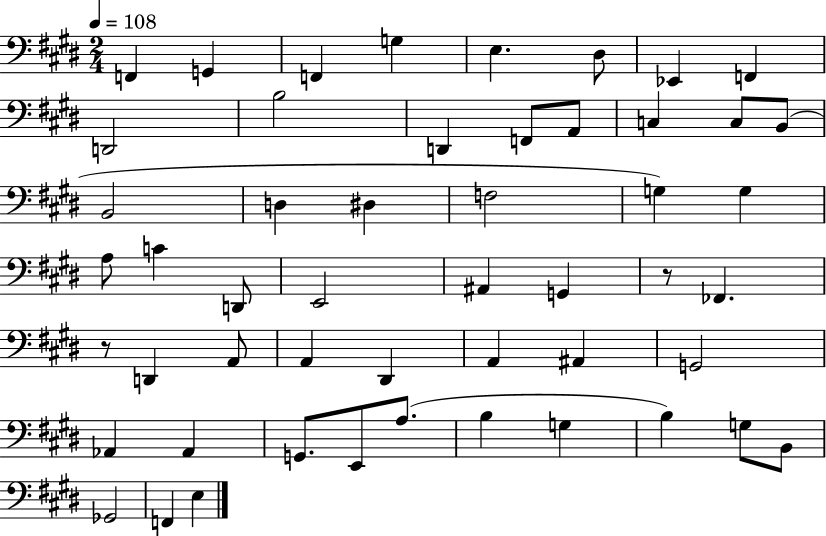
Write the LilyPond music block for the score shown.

{
  \clef bass
  \numericTimeSignature
  \time 2/4
  \key e \major
  \tempo 4 = 108
  f,4 g,4 | f,4 g4 | e4. dis8 | ees,4 f,4 | \break d,2 | b2 | d,4 f,8 a,8 | c4 c8 b,8( | \break b,2 | d4 dis4 | f2 | g4) g4 | \break a8 c'4 d,8 | e,2 | ais,4 g,4 | r8 fes,4. | \break r8 d,4 a,8 | a,4 dis,4 | a,4 ais,4 | g,2 | \break aes,4 aes,4 | g,8. e,8 a8.( | b4 g4 | b4) g8 b,8 | \break ges,2 | f,4 e4 | \bar "|."
}